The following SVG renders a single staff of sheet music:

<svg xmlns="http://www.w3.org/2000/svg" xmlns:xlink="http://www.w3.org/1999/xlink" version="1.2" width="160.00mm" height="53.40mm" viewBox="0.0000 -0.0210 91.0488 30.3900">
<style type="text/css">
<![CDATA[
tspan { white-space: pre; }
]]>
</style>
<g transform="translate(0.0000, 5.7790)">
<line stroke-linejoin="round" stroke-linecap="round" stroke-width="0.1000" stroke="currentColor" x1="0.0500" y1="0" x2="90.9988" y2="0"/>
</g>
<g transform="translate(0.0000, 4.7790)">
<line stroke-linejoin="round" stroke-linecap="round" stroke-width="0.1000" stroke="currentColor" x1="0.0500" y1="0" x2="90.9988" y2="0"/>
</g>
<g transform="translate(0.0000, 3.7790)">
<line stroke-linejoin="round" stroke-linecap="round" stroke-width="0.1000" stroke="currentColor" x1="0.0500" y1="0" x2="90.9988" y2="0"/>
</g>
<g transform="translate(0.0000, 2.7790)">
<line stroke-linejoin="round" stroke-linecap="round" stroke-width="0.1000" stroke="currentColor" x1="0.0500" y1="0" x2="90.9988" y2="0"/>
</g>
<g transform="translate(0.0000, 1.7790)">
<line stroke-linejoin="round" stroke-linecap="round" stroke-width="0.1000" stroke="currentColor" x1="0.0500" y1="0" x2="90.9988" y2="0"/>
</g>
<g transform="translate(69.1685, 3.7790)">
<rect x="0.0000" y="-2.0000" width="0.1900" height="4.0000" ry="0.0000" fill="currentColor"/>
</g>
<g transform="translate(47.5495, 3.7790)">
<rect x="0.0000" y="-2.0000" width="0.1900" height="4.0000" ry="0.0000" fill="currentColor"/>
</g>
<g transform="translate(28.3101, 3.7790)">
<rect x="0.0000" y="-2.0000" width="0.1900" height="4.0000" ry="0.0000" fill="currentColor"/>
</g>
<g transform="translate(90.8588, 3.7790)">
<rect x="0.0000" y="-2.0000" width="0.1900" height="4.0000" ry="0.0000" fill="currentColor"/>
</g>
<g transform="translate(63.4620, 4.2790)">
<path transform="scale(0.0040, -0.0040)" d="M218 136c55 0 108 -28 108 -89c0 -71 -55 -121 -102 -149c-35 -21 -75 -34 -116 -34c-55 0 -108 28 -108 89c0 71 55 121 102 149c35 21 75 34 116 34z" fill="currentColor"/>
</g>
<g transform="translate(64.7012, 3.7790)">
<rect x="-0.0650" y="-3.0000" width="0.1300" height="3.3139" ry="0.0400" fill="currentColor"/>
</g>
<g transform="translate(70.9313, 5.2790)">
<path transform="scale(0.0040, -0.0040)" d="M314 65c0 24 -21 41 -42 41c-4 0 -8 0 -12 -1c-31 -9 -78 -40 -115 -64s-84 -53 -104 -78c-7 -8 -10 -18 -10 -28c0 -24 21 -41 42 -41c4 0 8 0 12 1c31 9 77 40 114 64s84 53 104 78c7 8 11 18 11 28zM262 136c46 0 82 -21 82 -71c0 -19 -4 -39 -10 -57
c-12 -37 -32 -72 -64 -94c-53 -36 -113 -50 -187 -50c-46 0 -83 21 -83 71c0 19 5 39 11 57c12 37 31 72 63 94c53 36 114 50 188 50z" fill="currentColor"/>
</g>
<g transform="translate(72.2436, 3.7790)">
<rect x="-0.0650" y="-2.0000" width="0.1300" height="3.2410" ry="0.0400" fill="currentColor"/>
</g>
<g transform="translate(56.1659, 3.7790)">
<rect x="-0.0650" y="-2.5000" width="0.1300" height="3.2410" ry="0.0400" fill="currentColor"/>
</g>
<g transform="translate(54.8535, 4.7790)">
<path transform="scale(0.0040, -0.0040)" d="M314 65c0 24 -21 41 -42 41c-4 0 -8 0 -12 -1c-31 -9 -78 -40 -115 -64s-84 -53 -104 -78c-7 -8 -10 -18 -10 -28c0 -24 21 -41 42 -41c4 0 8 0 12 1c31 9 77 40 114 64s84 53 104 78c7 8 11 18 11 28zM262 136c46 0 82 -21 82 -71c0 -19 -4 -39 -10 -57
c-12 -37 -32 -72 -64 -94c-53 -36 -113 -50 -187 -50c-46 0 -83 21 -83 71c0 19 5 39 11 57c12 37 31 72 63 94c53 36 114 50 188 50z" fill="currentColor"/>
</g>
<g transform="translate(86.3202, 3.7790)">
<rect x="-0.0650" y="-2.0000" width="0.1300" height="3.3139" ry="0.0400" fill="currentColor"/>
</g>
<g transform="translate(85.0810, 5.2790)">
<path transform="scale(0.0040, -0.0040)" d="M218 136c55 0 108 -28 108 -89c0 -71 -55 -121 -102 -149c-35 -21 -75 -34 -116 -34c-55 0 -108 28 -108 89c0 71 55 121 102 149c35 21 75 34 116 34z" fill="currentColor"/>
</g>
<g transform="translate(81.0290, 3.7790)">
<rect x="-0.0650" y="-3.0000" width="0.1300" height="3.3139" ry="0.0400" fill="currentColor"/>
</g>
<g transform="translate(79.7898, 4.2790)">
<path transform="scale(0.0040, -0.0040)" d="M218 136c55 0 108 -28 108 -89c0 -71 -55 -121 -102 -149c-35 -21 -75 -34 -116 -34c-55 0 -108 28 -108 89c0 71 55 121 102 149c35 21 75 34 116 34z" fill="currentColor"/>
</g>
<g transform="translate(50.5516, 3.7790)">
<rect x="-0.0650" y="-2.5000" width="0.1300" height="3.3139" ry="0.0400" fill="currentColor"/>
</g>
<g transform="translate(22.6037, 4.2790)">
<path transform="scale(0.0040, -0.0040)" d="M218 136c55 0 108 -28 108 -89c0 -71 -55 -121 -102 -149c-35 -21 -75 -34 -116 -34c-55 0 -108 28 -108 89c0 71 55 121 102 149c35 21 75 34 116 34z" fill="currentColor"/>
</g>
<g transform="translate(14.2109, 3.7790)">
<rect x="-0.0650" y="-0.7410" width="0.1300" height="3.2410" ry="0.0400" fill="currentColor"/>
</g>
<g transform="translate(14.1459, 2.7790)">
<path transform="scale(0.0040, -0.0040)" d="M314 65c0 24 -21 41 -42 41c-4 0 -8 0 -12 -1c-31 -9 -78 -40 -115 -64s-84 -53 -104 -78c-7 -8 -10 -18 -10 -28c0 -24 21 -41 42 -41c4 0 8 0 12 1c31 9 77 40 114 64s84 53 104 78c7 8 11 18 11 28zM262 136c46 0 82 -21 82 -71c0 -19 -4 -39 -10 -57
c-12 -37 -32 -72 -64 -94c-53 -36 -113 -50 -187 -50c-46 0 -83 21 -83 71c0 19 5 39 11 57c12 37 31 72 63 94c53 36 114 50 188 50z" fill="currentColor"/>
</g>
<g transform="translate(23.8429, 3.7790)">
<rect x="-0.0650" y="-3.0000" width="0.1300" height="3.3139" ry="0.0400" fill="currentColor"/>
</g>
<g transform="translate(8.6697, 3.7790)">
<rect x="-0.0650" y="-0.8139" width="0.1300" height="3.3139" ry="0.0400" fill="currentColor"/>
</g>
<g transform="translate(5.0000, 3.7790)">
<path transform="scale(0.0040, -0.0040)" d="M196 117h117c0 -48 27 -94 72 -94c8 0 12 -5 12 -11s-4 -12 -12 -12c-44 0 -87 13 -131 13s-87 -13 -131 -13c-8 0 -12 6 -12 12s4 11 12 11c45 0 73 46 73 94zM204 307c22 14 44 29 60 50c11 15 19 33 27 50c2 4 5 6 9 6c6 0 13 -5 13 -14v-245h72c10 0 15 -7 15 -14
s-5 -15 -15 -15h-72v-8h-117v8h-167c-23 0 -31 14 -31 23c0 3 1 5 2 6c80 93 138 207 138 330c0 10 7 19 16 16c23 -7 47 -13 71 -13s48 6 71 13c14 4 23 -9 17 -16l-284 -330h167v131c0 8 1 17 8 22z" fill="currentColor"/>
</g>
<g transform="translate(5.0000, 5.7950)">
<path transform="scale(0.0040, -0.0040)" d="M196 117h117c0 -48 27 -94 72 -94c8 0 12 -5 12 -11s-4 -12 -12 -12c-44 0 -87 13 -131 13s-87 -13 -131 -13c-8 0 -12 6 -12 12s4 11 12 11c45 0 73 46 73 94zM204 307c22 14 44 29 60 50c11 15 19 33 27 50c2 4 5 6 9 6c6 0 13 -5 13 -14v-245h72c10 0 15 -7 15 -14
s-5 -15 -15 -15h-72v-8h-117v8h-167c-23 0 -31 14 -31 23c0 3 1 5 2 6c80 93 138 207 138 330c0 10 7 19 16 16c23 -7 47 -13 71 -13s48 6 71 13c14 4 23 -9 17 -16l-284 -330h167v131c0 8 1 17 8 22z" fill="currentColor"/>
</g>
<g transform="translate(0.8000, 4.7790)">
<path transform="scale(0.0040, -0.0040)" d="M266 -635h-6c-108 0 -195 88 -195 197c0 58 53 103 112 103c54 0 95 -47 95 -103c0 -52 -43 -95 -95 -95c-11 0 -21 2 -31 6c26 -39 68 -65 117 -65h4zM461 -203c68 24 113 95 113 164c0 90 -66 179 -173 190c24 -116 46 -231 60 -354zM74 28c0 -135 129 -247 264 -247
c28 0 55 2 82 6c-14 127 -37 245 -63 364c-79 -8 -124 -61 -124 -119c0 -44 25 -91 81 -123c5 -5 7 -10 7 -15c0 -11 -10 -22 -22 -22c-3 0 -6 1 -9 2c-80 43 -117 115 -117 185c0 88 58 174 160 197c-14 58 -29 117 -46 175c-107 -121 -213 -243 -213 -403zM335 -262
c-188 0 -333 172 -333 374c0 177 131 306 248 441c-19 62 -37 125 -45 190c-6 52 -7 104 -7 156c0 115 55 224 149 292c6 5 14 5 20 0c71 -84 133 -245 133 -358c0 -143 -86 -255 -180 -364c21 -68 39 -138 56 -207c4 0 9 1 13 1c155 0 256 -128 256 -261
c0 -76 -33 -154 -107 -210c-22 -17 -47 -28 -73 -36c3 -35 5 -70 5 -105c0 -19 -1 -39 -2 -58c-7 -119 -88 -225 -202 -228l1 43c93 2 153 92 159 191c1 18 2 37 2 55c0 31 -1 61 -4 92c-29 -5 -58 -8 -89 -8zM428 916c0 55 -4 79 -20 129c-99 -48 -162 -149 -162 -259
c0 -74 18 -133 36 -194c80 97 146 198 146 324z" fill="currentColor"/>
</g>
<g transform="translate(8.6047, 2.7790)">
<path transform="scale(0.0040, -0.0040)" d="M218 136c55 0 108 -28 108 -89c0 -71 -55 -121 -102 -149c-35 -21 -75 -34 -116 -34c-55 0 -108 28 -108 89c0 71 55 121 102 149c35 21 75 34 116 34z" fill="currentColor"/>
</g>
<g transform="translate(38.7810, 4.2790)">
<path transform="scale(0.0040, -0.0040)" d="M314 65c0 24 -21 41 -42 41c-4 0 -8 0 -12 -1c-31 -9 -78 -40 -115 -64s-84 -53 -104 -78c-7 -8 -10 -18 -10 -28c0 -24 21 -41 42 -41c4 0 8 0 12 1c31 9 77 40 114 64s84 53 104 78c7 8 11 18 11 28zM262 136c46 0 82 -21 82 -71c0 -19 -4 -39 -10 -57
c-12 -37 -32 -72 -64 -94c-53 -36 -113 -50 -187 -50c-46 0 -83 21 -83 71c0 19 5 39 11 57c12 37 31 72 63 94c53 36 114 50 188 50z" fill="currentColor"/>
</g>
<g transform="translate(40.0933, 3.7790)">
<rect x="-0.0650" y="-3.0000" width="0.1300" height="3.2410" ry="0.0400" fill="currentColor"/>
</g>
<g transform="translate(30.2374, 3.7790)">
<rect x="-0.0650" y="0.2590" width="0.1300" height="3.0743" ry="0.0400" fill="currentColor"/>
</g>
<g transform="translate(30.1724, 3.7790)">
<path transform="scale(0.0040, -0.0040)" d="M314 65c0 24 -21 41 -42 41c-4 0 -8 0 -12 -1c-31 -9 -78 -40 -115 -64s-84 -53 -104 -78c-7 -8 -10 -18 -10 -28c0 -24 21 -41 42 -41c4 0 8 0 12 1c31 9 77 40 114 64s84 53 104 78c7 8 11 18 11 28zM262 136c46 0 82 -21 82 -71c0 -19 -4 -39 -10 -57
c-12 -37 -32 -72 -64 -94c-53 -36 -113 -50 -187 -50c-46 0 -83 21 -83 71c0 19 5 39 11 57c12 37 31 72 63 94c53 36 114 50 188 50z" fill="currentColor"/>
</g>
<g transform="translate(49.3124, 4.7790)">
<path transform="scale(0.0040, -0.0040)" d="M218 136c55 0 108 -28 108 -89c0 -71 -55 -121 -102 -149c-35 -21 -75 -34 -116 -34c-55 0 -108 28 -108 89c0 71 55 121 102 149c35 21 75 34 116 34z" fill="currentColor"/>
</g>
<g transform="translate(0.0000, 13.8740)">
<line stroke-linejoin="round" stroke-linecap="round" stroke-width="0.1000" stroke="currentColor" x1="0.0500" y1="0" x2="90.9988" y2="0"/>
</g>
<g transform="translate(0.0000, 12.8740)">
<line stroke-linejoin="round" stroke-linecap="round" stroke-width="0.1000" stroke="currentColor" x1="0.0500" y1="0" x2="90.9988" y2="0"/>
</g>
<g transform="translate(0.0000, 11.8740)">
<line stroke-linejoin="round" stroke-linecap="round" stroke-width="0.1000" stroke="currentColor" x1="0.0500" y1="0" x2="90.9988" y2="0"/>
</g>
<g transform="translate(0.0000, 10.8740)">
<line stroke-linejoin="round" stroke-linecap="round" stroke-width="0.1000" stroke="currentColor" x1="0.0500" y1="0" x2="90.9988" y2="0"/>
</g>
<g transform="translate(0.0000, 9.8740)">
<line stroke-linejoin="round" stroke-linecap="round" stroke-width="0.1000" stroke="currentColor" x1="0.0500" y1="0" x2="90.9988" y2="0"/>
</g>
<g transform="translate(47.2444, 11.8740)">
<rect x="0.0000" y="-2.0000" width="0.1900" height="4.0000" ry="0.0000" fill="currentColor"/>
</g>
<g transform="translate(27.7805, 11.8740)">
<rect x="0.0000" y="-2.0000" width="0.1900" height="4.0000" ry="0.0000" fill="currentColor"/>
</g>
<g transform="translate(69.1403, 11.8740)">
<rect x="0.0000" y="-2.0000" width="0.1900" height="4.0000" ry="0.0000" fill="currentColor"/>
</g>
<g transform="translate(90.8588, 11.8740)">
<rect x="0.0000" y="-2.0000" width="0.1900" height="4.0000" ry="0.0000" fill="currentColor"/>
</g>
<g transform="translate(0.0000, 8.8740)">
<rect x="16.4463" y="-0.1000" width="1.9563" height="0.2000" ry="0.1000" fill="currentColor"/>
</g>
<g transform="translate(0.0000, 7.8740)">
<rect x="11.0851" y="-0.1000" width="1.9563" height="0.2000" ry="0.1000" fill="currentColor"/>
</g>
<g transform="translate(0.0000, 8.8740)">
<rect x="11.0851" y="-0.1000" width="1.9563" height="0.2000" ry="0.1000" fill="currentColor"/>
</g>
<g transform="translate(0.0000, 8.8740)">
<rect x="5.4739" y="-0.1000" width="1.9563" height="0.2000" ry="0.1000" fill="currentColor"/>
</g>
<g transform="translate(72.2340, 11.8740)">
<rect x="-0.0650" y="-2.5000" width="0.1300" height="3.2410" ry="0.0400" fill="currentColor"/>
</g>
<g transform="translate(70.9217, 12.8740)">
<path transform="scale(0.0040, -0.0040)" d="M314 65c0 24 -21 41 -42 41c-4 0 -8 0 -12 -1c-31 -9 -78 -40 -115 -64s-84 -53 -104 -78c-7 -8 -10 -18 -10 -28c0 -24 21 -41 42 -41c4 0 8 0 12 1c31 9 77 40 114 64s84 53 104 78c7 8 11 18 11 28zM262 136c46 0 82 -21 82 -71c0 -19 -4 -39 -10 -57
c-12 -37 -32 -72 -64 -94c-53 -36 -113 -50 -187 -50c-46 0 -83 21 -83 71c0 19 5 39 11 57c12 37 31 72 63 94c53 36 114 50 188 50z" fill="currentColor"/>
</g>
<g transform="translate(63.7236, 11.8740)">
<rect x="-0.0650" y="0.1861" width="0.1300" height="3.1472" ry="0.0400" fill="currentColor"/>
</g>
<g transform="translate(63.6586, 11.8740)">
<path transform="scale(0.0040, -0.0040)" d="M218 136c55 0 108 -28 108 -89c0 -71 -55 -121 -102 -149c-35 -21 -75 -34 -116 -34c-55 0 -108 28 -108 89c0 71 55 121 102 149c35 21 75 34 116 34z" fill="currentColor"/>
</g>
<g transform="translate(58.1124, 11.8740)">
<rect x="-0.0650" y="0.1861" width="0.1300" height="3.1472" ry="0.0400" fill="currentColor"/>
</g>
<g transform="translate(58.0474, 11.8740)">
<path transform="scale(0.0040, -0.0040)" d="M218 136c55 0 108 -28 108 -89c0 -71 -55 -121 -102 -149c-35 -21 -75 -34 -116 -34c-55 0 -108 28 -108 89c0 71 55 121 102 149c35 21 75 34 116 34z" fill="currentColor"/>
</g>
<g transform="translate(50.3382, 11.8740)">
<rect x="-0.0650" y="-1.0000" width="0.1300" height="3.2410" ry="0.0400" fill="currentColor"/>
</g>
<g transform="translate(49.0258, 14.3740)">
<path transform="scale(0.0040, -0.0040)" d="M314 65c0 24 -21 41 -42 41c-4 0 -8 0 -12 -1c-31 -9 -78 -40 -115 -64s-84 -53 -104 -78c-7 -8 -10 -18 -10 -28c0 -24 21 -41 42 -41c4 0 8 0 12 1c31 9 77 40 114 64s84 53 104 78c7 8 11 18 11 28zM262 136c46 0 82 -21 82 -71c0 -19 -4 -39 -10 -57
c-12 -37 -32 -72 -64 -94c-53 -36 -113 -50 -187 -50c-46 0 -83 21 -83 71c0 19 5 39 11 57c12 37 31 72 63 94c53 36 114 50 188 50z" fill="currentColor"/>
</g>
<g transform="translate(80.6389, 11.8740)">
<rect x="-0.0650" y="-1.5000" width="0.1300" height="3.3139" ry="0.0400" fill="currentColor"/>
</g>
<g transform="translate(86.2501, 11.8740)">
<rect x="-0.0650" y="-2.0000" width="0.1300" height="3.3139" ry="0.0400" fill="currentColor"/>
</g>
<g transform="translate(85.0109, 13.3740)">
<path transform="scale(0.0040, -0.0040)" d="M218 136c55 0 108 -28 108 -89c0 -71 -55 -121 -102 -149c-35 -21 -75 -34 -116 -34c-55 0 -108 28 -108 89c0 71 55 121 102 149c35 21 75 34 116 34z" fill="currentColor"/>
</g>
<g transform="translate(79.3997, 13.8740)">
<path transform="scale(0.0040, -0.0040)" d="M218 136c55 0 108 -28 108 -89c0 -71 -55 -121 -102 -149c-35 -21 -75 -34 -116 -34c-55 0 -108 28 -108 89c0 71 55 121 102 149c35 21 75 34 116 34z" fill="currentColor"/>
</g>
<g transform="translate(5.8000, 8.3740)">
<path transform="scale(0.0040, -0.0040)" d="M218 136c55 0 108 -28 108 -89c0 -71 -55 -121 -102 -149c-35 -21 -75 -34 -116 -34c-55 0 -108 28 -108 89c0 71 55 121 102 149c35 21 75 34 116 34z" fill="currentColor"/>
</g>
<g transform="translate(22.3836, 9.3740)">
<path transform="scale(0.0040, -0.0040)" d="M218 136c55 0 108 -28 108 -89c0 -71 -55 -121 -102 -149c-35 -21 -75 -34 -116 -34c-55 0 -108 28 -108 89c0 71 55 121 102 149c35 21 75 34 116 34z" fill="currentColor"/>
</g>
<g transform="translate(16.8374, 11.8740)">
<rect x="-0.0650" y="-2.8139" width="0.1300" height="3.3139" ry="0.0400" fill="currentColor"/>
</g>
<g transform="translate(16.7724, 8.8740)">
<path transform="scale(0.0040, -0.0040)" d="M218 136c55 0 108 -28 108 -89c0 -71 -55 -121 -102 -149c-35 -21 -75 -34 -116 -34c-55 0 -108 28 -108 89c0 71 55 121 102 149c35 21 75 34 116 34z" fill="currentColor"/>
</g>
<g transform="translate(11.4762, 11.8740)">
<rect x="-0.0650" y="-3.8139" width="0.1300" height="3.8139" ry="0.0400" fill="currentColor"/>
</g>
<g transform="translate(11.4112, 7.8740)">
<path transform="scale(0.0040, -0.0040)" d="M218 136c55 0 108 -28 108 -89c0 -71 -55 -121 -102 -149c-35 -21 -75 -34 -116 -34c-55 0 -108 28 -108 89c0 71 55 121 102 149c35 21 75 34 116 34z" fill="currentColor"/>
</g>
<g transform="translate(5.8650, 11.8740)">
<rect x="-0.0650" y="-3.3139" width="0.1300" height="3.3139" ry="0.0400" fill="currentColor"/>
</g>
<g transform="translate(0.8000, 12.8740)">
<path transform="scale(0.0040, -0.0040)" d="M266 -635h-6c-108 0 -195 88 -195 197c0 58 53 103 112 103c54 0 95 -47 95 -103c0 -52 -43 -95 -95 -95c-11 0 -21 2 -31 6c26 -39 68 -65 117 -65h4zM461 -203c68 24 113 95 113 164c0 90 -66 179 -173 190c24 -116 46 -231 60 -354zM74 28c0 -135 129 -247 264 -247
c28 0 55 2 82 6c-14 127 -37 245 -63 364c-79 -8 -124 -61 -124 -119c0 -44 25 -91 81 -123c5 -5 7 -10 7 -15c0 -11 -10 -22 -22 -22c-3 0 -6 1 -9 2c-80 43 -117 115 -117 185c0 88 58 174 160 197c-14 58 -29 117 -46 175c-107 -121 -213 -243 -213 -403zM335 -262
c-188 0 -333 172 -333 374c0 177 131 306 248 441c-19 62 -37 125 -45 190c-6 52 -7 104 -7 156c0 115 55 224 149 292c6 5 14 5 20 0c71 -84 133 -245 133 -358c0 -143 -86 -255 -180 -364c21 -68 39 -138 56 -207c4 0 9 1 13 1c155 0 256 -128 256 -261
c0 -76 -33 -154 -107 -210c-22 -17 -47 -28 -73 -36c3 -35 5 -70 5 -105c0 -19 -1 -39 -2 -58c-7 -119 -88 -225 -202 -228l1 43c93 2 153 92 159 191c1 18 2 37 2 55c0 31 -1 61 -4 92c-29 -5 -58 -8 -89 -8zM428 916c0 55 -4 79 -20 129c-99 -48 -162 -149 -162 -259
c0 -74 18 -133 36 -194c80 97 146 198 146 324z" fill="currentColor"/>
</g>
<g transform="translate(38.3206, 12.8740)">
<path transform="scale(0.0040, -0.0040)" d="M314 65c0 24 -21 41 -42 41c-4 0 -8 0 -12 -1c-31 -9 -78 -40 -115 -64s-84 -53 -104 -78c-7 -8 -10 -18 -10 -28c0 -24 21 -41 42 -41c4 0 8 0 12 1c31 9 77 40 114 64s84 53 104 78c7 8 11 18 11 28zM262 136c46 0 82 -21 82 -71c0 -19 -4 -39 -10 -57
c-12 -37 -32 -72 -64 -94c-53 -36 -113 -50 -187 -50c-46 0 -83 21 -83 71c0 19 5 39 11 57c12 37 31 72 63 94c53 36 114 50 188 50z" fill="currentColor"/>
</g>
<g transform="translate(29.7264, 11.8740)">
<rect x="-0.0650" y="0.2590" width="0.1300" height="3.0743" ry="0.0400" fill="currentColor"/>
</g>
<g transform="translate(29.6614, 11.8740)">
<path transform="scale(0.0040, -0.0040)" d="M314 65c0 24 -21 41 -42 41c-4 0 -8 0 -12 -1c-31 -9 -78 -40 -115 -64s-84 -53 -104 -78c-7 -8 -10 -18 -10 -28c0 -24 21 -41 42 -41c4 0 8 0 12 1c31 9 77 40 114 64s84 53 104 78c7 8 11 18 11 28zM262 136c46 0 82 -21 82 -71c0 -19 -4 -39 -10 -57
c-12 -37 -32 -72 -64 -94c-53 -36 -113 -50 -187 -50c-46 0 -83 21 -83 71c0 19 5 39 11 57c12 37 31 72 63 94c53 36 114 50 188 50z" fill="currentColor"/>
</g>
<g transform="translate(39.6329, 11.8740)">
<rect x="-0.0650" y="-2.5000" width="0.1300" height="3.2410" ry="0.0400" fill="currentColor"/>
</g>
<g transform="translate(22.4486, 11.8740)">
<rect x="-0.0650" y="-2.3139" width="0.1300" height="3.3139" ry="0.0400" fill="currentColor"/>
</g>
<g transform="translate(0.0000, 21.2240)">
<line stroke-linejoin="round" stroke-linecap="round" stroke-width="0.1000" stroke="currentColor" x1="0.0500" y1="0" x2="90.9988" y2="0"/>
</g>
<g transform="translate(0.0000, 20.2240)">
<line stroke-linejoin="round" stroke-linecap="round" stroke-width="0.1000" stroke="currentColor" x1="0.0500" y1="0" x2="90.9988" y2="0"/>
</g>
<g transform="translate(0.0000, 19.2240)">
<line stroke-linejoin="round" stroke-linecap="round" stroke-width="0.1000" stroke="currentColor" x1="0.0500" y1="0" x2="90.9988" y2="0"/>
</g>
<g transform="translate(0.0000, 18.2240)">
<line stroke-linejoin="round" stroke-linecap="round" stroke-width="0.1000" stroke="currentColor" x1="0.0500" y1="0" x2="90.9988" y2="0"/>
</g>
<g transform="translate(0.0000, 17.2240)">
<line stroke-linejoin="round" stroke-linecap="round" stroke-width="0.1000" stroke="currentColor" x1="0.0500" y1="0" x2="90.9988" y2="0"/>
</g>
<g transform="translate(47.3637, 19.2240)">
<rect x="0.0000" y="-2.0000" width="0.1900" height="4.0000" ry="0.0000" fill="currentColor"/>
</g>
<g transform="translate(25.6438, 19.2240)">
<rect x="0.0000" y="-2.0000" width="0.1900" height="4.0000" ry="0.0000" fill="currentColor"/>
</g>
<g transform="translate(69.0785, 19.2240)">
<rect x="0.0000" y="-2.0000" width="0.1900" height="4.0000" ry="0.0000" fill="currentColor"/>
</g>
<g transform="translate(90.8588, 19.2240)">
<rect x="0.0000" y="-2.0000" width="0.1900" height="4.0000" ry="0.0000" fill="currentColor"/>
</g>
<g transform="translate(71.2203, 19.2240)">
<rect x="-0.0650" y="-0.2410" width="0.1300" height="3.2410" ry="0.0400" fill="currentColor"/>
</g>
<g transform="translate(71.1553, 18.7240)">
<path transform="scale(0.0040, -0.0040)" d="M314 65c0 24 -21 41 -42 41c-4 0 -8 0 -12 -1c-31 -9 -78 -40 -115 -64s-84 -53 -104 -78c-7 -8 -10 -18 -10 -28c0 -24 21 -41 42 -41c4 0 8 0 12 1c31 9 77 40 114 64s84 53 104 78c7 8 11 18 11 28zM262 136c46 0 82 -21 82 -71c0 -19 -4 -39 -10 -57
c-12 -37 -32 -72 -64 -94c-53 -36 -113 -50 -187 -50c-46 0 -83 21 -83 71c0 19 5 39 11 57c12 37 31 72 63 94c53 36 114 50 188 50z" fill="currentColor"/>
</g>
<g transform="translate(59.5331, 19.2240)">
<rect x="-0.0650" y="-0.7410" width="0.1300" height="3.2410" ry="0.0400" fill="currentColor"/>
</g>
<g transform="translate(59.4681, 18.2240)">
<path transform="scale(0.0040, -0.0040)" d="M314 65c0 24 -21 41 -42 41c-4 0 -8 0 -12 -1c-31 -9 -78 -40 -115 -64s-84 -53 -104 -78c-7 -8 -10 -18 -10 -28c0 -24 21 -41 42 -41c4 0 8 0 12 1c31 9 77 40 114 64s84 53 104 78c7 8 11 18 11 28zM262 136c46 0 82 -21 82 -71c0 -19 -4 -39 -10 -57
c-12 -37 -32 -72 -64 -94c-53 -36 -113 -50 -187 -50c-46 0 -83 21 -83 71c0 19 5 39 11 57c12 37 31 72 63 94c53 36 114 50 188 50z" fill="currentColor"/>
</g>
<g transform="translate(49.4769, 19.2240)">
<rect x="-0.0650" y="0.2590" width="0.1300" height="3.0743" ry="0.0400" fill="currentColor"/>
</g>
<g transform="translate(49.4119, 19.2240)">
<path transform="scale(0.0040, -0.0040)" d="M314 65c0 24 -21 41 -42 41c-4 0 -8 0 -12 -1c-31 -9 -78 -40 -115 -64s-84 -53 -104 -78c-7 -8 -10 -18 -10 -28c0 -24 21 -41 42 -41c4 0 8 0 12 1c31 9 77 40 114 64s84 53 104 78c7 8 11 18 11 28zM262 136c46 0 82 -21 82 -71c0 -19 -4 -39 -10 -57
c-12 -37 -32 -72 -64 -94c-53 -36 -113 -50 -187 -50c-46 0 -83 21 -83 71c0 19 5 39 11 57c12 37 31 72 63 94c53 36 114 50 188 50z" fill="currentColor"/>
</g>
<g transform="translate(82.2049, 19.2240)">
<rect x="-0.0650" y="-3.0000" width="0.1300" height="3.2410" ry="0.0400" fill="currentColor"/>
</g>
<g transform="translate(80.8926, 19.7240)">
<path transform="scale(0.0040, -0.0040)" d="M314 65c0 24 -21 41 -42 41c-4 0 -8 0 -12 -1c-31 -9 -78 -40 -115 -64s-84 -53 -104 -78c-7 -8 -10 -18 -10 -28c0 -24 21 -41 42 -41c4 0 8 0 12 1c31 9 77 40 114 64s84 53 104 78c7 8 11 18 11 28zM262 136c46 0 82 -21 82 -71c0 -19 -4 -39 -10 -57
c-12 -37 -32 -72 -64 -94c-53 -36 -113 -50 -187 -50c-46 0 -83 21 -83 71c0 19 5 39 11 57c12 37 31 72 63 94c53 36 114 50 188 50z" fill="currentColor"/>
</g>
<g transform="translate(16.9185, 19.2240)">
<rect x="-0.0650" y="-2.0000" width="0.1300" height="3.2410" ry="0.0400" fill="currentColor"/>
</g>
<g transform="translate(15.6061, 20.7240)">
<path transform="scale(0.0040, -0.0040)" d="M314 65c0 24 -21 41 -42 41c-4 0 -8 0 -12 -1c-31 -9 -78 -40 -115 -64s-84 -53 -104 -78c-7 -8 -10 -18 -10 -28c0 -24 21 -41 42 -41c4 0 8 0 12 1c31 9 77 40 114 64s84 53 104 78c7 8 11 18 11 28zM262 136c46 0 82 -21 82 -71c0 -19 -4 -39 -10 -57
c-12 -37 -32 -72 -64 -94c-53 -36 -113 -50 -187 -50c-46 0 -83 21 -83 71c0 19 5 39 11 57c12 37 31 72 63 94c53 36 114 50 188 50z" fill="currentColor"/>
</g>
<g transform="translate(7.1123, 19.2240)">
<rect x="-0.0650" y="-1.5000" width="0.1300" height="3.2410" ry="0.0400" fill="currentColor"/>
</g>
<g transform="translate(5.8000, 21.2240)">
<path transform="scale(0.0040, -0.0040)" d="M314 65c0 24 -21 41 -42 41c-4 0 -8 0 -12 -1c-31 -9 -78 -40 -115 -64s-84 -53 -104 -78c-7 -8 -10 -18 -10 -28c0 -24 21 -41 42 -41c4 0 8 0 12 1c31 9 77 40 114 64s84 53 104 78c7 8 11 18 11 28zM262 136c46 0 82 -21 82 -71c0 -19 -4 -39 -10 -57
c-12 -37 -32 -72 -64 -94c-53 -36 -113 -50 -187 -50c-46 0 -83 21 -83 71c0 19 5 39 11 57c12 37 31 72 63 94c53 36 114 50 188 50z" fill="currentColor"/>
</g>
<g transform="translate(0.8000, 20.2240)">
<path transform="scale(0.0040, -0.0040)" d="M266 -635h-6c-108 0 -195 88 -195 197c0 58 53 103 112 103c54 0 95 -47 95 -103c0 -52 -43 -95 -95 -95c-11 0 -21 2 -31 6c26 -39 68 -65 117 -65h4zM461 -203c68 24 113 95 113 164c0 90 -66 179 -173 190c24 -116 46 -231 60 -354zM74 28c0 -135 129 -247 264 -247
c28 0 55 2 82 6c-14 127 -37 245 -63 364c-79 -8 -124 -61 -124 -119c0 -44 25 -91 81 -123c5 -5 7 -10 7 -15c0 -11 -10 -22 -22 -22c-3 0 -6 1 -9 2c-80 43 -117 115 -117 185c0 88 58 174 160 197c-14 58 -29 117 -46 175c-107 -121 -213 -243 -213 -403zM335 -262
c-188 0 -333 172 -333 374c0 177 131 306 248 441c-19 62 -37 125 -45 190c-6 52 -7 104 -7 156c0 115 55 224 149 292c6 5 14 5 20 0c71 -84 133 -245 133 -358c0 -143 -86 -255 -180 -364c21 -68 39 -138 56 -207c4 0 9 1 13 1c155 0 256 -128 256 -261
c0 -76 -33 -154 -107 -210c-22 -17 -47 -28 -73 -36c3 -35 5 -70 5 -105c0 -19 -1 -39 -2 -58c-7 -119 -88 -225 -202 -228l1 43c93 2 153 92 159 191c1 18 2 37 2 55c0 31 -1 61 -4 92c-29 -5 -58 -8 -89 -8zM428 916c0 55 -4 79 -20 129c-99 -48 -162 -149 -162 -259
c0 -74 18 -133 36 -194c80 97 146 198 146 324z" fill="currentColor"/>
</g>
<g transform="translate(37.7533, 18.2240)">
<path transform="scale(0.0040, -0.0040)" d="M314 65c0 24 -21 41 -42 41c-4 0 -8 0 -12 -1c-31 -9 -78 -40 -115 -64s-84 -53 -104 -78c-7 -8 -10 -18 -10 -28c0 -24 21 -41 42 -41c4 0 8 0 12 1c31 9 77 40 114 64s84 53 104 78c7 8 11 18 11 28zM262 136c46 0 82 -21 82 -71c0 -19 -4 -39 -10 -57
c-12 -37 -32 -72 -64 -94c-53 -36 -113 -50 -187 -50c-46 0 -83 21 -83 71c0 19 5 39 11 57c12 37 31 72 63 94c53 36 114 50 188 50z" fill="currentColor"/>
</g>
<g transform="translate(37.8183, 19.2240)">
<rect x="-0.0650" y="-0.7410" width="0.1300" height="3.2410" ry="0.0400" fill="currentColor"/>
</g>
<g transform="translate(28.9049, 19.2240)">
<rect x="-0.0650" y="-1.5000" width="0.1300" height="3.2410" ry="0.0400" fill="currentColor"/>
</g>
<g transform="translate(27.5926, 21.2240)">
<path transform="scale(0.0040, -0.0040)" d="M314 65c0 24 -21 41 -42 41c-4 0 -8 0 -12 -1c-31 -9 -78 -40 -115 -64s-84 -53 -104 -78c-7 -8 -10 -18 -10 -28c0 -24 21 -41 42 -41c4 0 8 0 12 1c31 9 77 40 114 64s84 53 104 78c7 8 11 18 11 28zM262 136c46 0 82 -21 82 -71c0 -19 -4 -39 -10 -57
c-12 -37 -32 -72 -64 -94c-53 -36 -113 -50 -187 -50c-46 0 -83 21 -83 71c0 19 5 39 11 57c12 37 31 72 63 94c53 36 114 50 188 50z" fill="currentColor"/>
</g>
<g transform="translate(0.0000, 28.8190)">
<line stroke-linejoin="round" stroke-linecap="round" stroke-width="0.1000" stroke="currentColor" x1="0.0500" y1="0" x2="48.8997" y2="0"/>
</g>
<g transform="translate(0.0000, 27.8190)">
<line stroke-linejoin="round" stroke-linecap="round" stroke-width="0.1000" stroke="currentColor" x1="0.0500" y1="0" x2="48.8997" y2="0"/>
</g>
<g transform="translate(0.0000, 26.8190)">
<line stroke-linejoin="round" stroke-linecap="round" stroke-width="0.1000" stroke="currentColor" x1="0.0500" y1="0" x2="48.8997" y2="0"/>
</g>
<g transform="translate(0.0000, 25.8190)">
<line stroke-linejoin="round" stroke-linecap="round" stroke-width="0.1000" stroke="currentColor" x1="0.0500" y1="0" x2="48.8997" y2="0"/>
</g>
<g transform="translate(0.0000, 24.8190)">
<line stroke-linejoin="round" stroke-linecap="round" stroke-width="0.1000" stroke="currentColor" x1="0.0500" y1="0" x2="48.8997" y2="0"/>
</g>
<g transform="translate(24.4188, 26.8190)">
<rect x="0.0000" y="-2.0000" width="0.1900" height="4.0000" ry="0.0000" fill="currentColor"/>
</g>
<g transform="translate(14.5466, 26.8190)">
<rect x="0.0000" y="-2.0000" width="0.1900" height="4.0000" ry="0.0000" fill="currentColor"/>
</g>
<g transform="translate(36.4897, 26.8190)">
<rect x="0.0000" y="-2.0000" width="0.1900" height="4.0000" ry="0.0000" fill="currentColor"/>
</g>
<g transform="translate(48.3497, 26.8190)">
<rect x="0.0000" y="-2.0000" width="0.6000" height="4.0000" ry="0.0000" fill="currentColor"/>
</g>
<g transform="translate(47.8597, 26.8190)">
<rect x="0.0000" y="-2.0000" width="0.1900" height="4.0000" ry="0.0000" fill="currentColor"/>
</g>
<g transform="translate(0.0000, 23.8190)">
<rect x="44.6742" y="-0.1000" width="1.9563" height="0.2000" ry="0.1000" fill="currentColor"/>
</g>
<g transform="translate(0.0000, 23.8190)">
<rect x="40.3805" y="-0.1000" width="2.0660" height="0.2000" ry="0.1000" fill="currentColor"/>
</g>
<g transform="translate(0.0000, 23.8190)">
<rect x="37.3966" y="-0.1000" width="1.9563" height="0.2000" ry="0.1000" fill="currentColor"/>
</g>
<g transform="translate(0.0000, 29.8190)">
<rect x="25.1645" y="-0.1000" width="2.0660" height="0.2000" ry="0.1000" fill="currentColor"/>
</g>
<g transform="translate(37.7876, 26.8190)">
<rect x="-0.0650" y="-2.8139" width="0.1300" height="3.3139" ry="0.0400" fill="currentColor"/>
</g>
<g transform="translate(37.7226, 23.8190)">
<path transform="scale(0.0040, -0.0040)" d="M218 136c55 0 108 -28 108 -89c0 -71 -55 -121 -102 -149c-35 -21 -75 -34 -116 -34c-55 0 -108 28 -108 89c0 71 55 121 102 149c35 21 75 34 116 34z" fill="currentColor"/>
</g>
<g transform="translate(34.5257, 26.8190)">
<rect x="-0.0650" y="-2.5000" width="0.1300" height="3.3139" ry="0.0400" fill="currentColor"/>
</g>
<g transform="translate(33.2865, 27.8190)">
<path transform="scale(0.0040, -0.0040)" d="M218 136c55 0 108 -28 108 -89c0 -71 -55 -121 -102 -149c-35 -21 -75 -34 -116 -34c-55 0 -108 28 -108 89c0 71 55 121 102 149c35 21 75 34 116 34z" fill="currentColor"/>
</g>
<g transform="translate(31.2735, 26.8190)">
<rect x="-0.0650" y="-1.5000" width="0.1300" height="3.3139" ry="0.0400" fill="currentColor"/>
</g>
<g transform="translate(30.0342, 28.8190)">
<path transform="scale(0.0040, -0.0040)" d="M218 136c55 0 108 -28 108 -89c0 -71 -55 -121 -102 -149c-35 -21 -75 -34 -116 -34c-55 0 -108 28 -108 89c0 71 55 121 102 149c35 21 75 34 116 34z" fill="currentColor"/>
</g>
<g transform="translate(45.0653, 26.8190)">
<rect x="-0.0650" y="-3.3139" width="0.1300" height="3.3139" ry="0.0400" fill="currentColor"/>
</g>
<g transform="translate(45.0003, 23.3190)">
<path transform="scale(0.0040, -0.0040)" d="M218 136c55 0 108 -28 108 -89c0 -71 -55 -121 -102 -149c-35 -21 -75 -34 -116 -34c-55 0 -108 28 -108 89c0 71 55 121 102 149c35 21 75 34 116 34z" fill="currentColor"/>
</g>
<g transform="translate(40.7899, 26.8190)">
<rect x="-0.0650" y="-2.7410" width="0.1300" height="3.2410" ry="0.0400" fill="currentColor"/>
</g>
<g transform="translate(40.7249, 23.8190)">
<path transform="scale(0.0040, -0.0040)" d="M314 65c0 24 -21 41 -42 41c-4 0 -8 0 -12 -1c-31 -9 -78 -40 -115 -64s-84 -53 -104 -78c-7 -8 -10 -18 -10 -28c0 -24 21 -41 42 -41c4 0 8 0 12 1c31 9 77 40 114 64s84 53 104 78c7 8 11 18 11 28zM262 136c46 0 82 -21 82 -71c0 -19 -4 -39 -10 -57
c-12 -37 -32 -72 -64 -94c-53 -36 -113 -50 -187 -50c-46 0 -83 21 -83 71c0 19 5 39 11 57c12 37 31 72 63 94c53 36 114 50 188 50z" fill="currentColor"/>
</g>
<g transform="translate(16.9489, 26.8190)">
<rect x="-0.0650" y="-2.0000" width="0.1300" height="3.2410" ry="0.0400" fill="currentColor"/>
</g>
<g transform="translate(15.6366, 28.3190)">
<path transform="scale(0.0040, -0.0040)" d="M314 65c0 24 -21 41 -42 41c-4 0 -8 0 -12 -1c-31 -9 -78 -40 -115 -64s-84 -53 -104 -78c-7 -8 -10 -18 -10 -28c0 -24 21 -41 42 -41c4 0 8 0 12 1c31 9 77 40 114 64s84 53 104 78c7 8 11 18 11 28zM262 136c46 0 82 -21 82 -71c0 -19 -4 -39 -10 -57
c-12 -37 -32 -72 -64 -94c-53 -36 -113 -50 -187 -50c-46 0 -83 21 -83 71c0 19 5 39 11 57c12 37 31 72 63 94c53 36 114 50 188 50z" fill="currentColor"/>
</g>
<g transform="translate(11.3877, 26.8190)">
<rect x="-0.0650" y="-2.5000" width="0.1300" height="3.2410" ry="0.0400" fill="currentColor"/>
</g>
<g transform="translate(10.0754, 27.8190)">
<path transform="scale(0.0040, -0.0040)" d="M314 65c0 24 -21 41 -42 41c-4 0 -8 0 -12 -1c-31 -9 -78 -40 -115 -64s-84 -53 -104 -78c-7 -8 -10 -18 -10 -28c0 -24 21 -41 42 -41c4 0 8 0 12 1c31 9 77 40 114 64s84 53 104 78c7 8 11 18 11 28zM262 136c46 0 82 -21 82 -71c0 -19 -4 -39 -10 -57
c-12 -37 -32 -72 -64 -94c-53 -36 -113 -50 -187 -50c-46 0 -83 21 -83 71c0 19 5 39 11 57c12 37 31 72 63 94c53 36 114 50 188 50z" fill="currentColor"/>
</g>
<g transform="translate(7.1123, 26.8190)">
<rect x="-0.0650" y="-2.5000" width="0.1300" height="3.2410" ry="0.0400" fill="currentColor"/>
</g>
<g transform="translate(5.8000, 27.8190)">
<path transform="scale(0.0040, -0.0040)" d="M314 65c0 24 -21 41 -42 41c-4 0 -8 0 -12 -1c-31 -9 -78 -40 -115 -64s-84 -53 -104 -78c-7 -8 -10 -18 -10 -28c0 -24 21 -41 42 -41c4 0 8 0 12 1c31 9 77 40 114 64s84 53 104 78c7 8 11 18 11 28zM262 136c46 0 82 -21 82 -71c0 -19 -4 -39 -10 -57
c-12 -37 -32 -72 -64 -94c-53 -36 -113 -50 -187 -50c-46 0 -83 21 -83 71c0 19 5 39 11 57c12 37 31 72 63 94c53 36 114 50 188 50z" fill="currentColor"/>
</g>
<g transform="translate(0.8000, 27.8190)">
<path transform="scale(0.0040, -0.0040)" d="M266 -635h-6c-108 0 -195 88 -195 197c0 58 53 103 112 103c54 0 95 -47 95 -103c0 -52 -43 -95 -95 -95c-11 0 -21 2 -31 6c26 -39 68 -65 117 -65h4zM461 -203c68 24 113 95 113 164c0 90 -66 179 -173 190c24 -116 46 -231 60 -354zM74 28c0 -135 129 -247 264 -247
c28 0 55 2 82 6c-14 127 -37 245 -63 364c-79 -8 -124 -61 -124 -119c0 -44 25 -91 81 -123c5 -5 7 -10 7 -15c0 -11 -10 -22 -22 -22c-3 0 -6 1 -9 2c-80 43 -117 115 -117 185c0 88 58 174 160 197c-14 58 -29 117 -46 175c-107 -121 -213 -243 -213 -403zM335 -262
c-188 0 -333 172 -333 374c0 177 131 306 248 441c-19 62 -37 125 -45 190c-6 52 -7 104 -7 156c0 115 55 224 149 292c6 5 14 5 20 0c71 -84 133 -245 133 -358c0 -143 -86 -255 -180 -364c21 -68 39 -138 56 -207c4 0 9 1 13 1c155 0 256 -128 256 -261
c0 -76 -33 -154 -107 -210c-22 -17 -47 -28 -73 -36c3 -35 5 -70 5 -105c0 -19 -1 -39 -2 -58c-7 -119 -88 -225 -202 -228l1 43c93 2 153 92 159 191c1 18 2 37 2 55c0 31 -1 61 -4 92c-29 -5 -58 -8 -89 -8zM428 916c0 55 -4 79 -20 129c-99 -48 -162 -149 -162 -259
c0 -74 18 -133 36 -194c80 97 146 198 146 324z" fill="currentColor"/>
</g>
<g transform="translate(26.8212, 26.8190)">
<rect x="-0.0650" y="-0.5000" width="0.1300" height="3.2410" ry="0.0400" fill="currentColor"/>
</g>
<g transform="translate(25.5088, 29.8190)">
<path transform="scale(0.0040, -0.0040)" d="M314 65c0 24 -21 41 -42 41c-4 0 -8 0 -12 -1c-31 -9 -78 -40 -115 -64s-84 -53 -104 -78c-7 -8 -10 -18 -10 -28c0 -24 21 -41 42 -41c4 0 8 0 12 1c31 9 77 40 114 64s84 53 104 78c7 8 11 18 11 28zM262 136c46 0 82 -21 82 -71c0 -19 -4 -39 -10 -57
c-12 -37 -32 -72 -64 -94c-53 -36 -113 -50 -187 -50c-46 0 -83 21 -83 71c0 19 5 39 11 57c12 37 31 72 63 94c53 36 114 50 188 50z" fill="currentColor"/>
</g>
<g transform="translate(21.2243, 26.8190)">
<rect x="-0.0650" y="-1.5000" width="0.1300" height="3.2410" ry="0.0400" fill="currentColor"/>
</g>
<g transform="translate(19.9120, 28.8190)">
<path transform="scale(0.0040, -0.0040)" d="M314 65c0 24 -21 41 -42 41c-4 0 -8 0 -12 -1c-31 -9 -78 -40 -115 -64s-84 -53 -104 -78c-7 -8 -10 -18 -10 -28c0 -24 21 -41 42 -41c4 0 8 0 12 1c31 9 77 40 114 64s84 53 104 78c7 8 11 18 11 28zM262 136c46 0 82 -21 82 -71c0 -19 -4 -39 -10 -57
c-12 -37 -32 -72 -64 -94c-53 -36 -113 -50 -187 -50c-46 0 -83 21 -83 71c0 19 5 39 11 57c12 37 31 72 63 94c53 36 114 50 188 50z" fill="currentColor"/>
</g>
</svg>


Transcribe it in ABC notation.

X:1
T:
M:4/4
L:1/8
K:C
d2 d4 A2 | B4 A4 | G2 G4 A2 | F4 A2 F2 |
b2 c'2 a2 g2 | B4 G4 | D4 B2 B2 | G4 E2 F2 |
E4 F4 | E4 d4 | B4 d4 | c4 A4 |
G4 G4 | F4 E4 | C4 E2 G2 | a2 a4 b2 |]